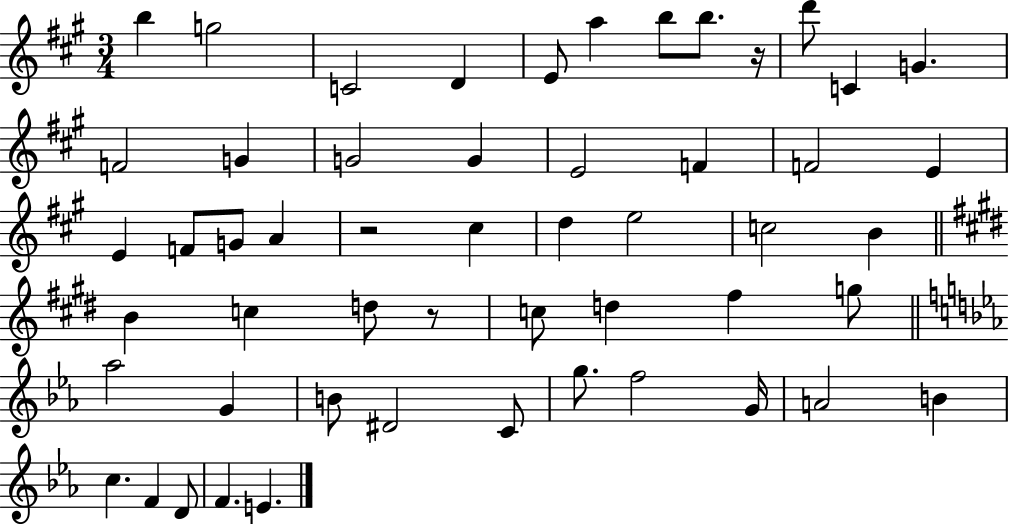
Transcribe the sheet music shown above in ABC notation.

X:1
T:
M:3/4
L:1/8
K:A
b2 =g4 | =C4 D2 | E a2 b b3/2 z/2 | d' =C2 =G3 |
=F4 =G2 | =G4 =G2 | E4 =F2 | =F4 E2 |
E2 =F =G A2 | z4 c2 | d2 e4 | =c4 B2 ||
K:E
B2 =c2 =d z | =c =d2 f2 =g ||
K:Eb
a4 G2 | =B ^D4 C | g3/2 f4 G/2 | =A4 =B2 |
c3 F2 D | F3 =E3 |]